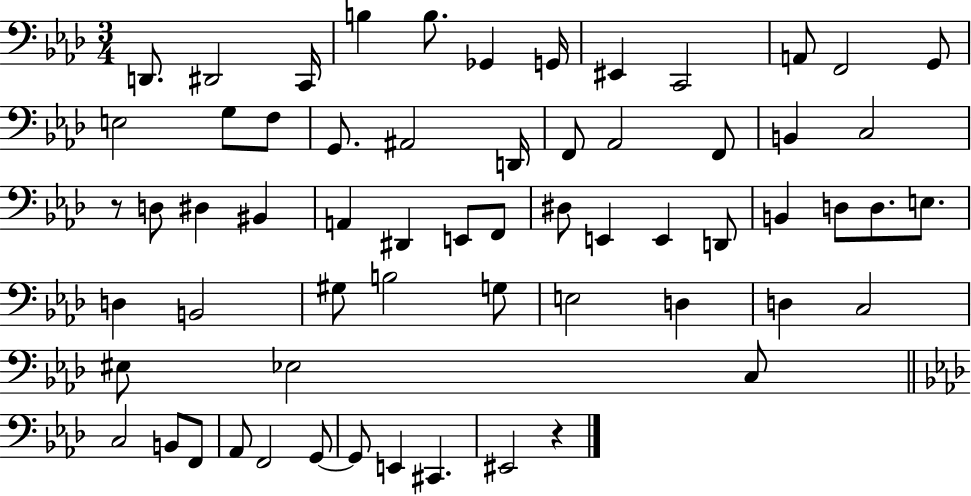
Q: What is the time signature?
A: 3/4